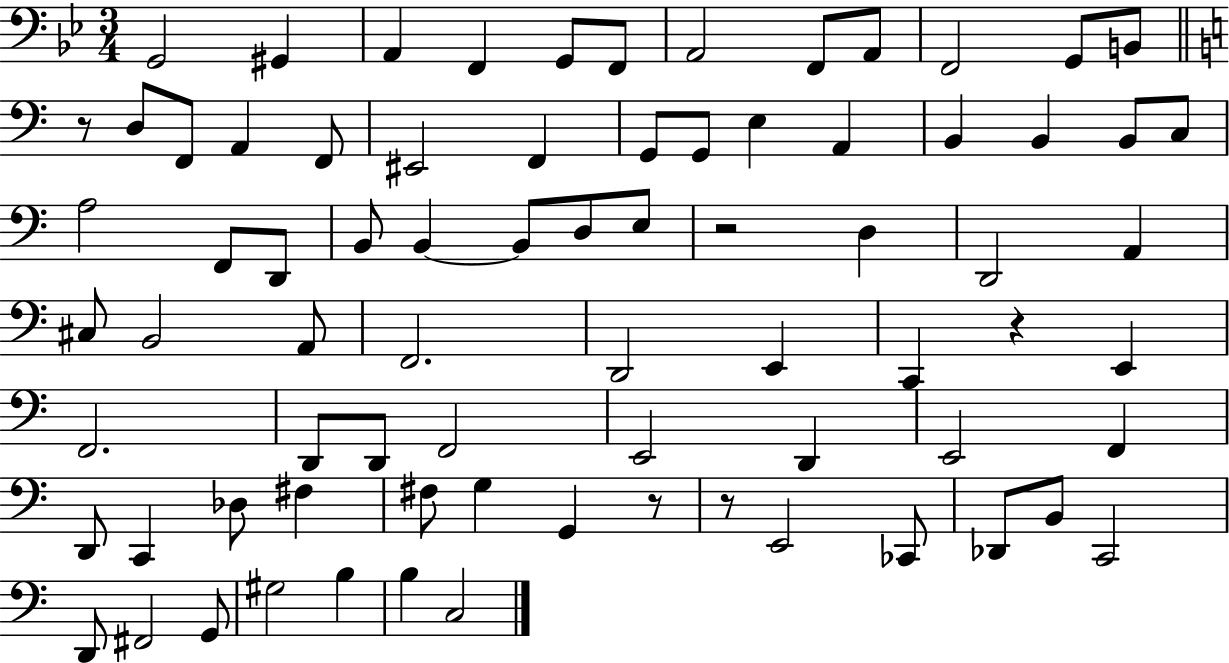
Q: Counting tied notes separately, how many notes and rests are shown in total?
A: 77